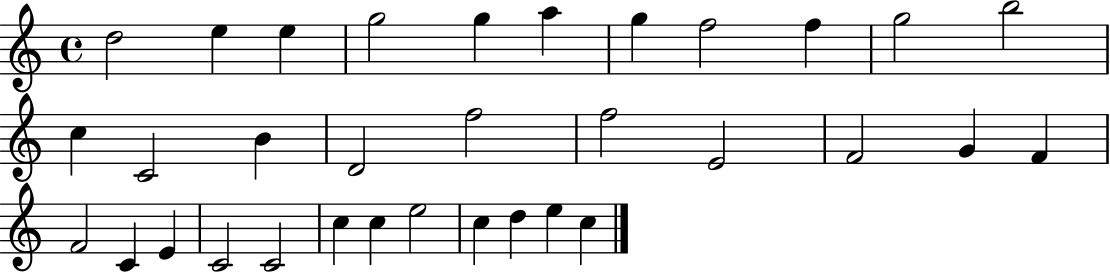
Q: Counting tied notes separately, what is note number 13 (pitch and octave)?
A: C4